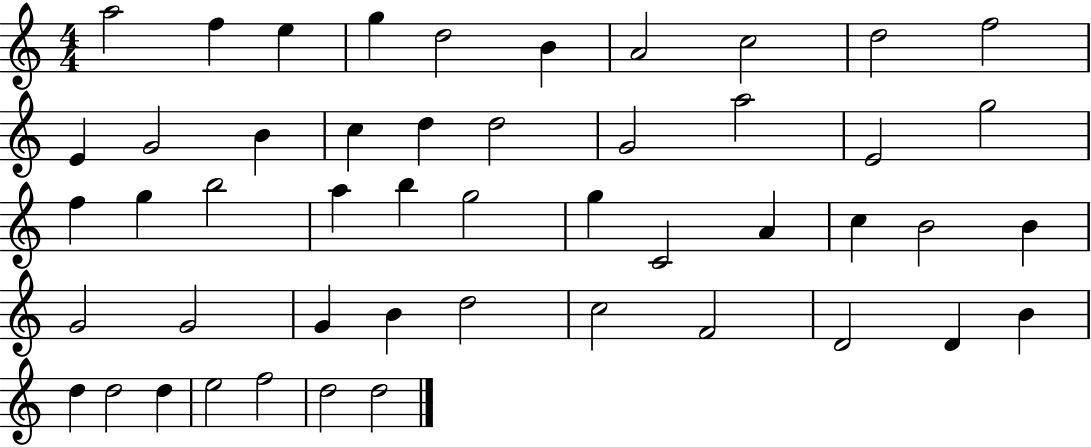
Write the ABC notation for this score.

X:1
T:
M:4/4
L:1/8
K:C
a4 f2 e2 | g2 d4 B2 | A4 c4 | d4 f4 |
E2 G4 B2 | c2 d2 d4 | G4 a4 | E4 g4 |
f2 g2 b4 | a2 b2 g4 | g2 C4 A2 | c2 B4 B2 |
G4 G4 | G2 B2 d4 | c4 F4 | D4 D2 B2 |
d2 d4 d2 | e4 f4 | d4 d4 |]